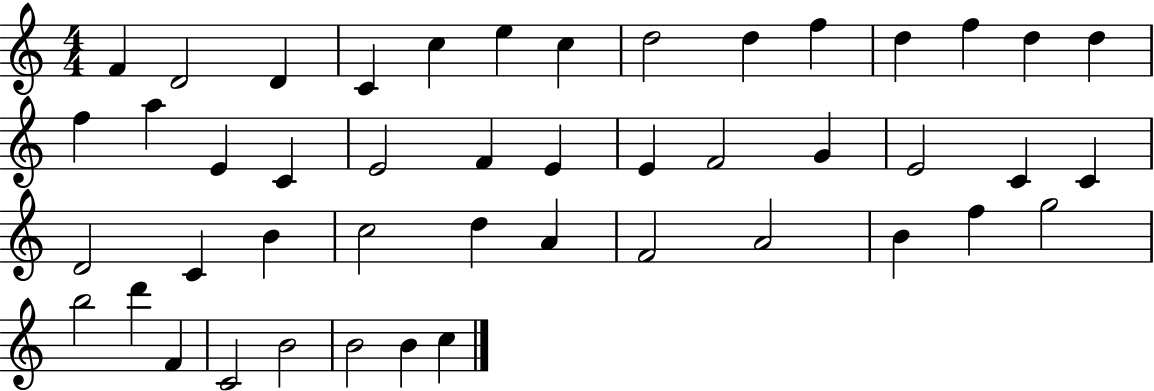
{
  \clef treble
  \numericTimeSignature
  \time 4/4
  \key c \major
  f'4 d'2 d'4 | c'4 c''4 e''4 c''4 | d''2 d''4 f''4 | d''4 f''4 d''4 d''4 | \break f''4 a''4 e'4 c'4 | e'2 f'4 e'4 | e'4 f'2 g'4 | e'2 c'4 c'4 | \break d'2 c'4 b'4 | c''2 d''4 a'4 | f'2 a'2 | b'4 f''4 g''2 | \break b''2 d'''4 f'4 | c'2 b'2 | b'2 b'4 c''4 | \bar "|."
}